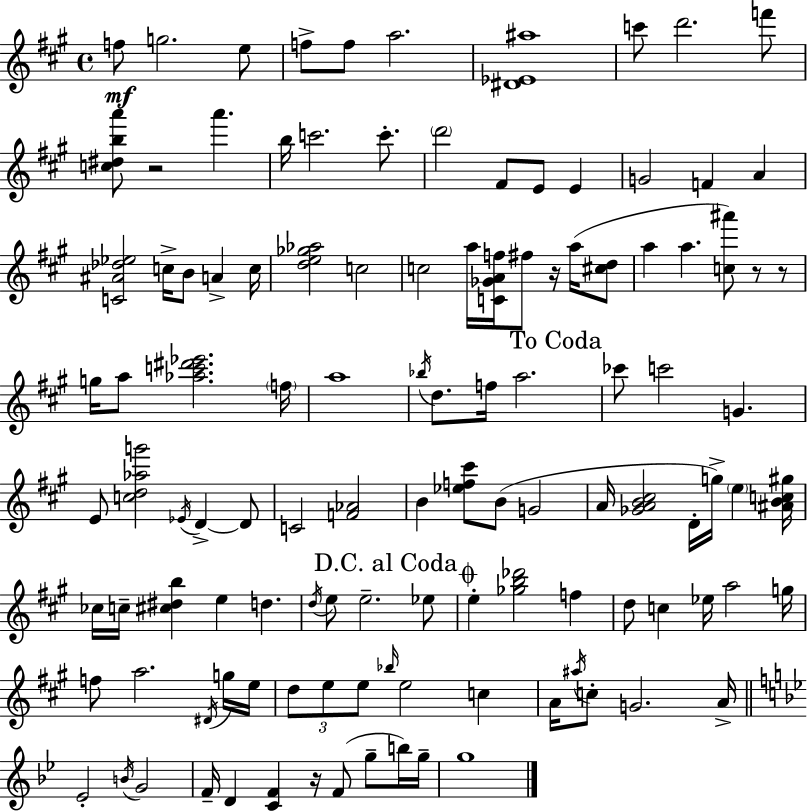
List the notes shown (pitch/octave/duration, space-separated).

F5/e G5/h. E5/e F5/e F5/e A5/h. [D#4,Eb4,A#5]/w C6/e D6/h. F6/e [C5,D#5,B5,A6]/e R/h A6/q. B5/s C6/h. C6/e. D6/h F#4/e E4/e E4/q G4/h F4/q A4/q [C4,A#4,Db5,Eb5]/h C5/s B4/e A4/q C5/s [D5,E5,Gb5,Ab5]/h C5/h C5/h A5/s [C4,Gb4,A4,F5]/s F#5/e R/s A5/s [C#5,D5]/e A5/q A5/q. [C5,A#6]/e R/e R/e G5/s A5/e [Ab5,C6,D#6,Eb6]/h. F5/s A5/w {Bb5/s} D5/e. F5/s A5/h. Cb6/e C6/h G4/q. E4/e [C5,D5,Ab5,G6]/h {Eb4/s} D4/q D4/e C4/h [F4,Ab4]/h B4/q [Eb5,F5,C#6]/e B4/e G4/h A4/s [Gb4,A4,B4,C#5]/h D4/s G5/s E5/q [A#4,B4,C5,G#5]/s Cb5/s C5/s [C#5,D#5,B5]/q E5/q D5/q. {D5/s} E5/e E5/h. Eb5/e E5/q [Gb5,B5,Db6]/h F5/q D5/e C5/q Eb5/s A5/h G5/s F5/e A5/h. {D#4/s} G5/s E5/s 3(D5/e E5/e E5/e) {Bb5/s} E5/h C5/q A4/s {A#5/s} C5/e G4/h. A4/s Eb4/h {B4/s} G4/h F4/s D4/q [C4,F4]/q R/s F4/e G5/e B5/s G5/s G5/w